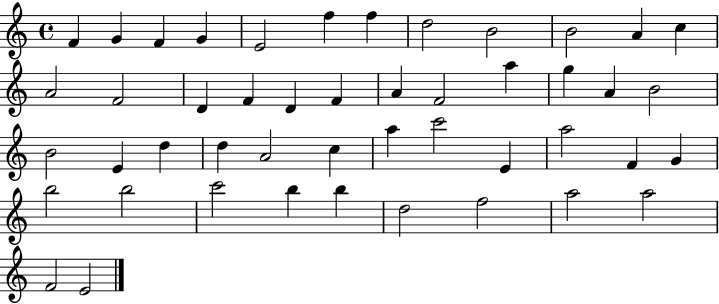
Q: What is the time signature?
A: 4/4